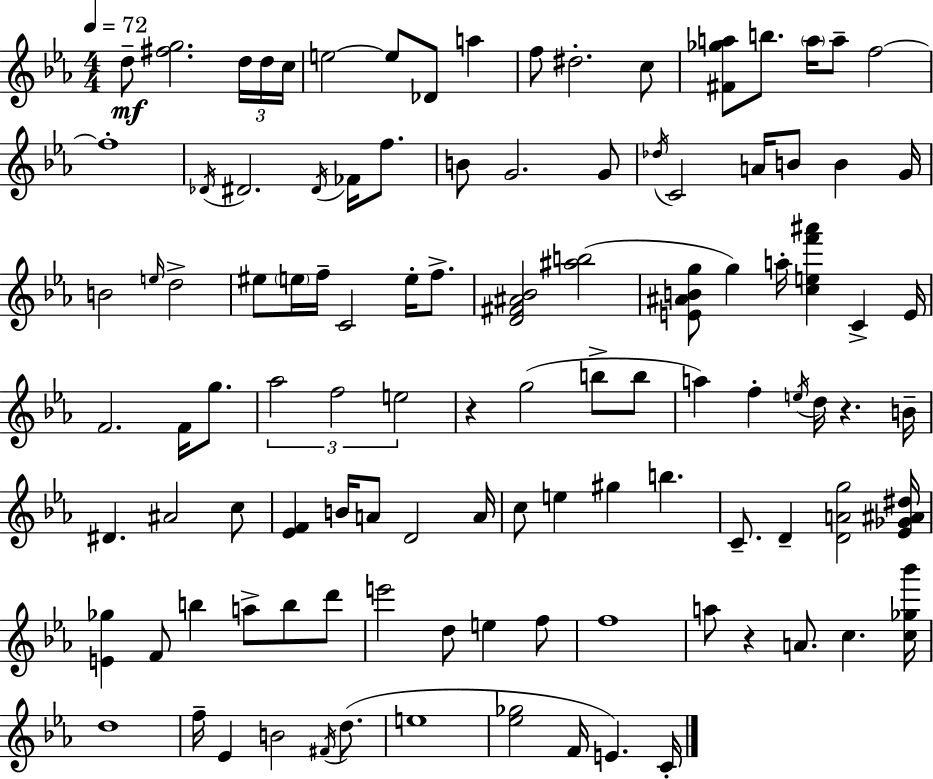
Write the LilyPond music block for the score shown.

{
  \clef treble
  \numericTimeSignature
  \time 4/4
  \key ees \major
  \tempo 4 = 72
  d''8--\mf <fis'' g''>2. \tuplet 3/2 { d''16 d''16 c''16 } | e''2~ e''8 des'8 a''4 | f''8 dis''2.-. c''8 | <fis' ges'' a''>8 b''8. \parenthesize a''16 a''8-- f''2~ | \break f''1-. | \acciaccatura { des'16 } dis'2. \acciaccatura { dis'16 } fes'16 f''8. | b'8 g'2. g'8 | \acciaccatura { des''16 } c'2 a'16 b'8 b'4 g'16 | \break b'2 \grace { e''16 } d''2-> | eis''8 \parenthesize e''16 f''16-- c'2 e''16-. f''8.-> | <d' fis' ais' bes'>2 <ais'' b''>2( | <e' ais' b' g''>8 g''4) a''16-. <c'' e'' f''' ais'''>4 c'4-> e'16 | \break f'2. f'16 g''8. | \tuplet 3/2 { aes''2 f''2 e''2 } | r4 g''2( b''8-> b''8 | a''4) f''4-. \acciaccatura { e''16 } d''16 r4. b'16-- | \break dis'4. ais'2 c''8 | <ees' f'>4 b'16 a'8 d'2 a'16 | c''8 e''4 gis''4 b''4. | c'8.-- d'4-- <d' a' g''>2 <ees' ges' ais' dis''>16 | \break <e' ges''>4 f'8 b''4 a''8-> b''8 d'''8 | e'''2 d''8 e''4 f''8 | f''1 | a''8 r4 a'8. c''4. <c'' ges'' bes'''>16 | \break d''1 | f''16-- ees'4 b'2 \acciaccatura { fis'16 }( d''8. | e''1 | <ees'' ges''>2 f'16 e'4.) c'16-. | \break \bar "|."
}